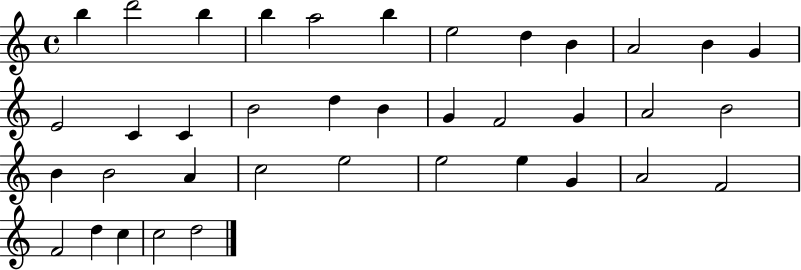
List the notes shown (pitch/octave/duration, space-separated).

B5/q D6/h B5/q B5/q A5/h B5/q E5/h D5/q B4/q A4/h B4/q G4/q E4/h C4/q C4/q B4/h D5/q B4/q G4/q F4/h G4/q A4/h B4/h B4/q B4/h A4/q C5/h E5/h E5/h E5/q G4/q A4/h F4/h F4/h D5/q C5/q C5/h D5/h